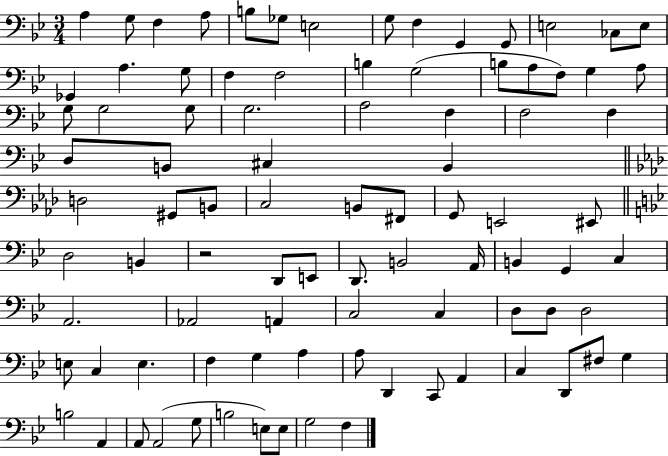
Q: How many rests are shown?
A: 1